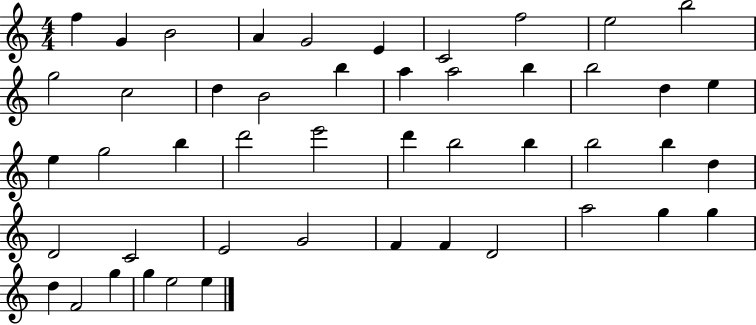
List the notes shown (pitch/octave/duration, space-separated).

F5/q G4/q B4/h A4/q G4/h E4/q C4/h F5/h E5/h B5/h G5/h C5/h D5/q B4/h B5/q A5/q A5/h B5/q B5/h D5/q E5/q E5/q G5/h B5/q D6/h E6/h D6/q B5/h B5/q B5/h B5/q D5/q D4/h C4/h E4/h G4/h F4/q F4/q D4/h A5/h G5/q G5/q D5/q F4/h G5/q G5/q E5/h E5/q